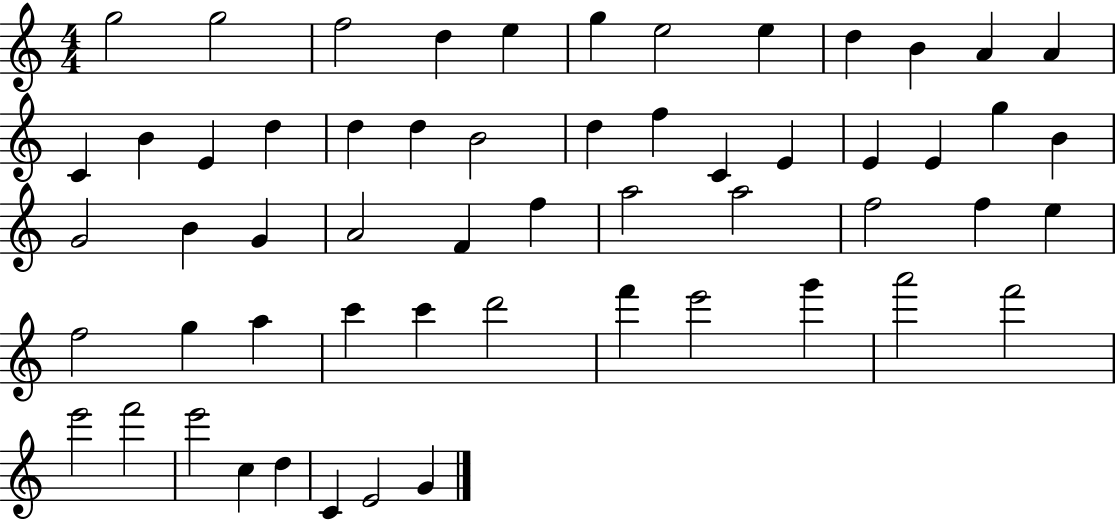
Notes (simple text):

G5/h G5/h F5/h D5/q E5/q G5/q E5/h E5/q D5/q B4/q A4/q A4/q C4/q B4/q E4/q D5/q D5/q D5/q B4/h D5/q F5/q C4/q E4/q E4/q E4/q G5/q B4/q G4/h B4/q G4/q A4/h F4/q F5/q A5/h A5/h F5/h F5/q E5/q F5/h G5/q A5/q C6/q C6/q D6/h F6/q E6/h G6/q A6/h F6/h E6/h F6/h E6/h C5/q D5/q C4/q E4/h G4/q